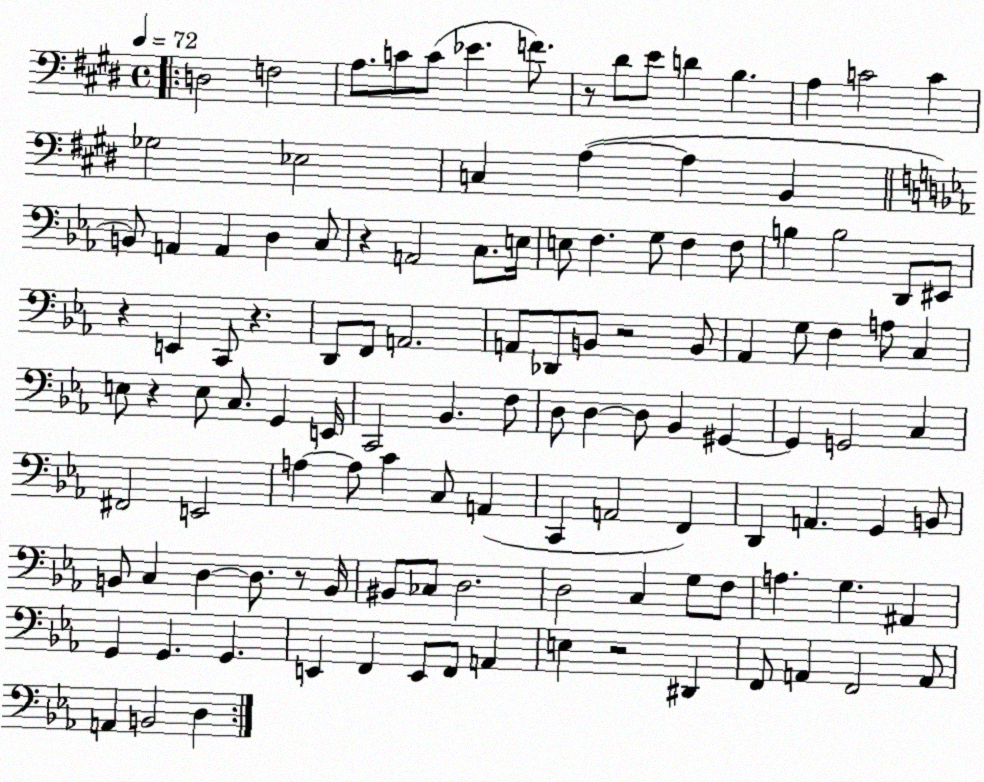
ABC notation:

X:1
T:
M:C
L:1/8
Q:1/4=72
K:E clef=bass
|: =D,4 =F,4 | A,3/2 =C (=C _E3 =F3/2) | z D E =D2 B,3 | A,2 =C4 =C2 |
_G,4 _E,4 | =C,2 (A,2- A,2 B,,2 ||
K:Eb clef=bass
=B,,) =A,,2 =A,,2 D,2 C, | z2 =A,,4 C,3/2 =E,/2 | =E, F,3 G, F,2 F, | =B,2 =B,4 D,, ^E,, |
z2 =E,,2 C,, z3 | D,, F,, =A,,6 | =A,, _D,, =B,, z4 =B,, | A,,2 G, F,2 =A, C,2 |
=E, z2 =E, C,3/2 G,,2 =E,,/2 | C,,4 B,,3 F, | D, D,2- D, B,,2 ^G,,2- | ^G,,2 =G,,4 C,2 |
^F,,4 =E,,4 | =A,2- =A, C2 C, (=A,,2 | C,,2 =A,,4 F,,2) | D,,2 =A,,3 G,,2 =B,, |
=B,, C,2 D,2- D,3/2 z =B,,/2 | ^B,, _C, D,6 | D,4 C,2 G, F, | =A,3 G,3 ^A,,2 |
G,,2 G,,3 G,,3 | =E,,2 F,,2 =E,, F,, =A,,2 | =E,2 z4 ^D,,2 | F,, =A,,2 F,,4 =A,, |
=A,,2 =B,,4 D,2 :|